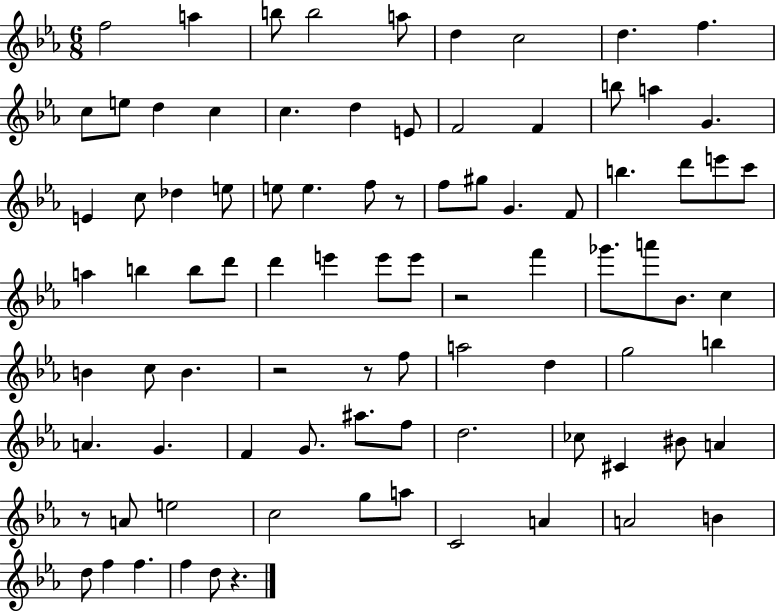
F5/h A5/q B5/e B5/h A5/e D5/q C5/h D5/q. F5/q. C5/e E5/e D5/q C5/q C5/q. D5/q E4/e F4/h F4/q B5/e A5/q G4/q. E4/q C5/e Db5/q E5/e E5/e E5/q. F5/e R/e F5/e G#5/e G4/q. F4/e B5/q. D6/e E6/e C6/e A5/q B5/q B5/e D6/e D6/q E6/q E6/e E6/e R/h F6/q Gb6/e. A6/e Bb4/e. C5/q B4/q C5/e B4/q. R/h R/e F5/e A5/h D5/q G5/h B5/q A4/q. G4/q. F4/q G4/e. A#5/e. F5/e D5/h. Cb5/e C#4/q B#4/e A4/q R/e A4/e E5/h C5/h G5/e A5/e C4/h A4/q A4/h B4/q D5/e F5/q F5/q. F5/q D5/e R/q.